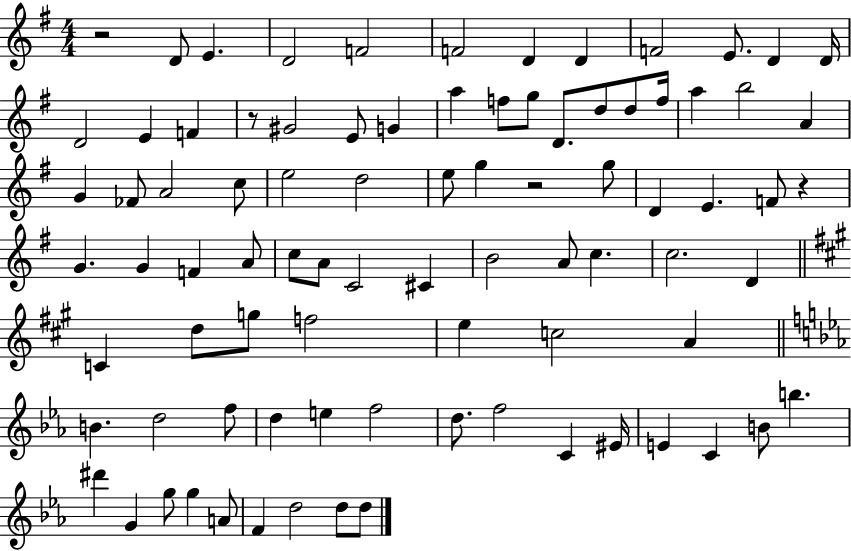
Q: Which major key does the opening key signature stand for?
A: G major